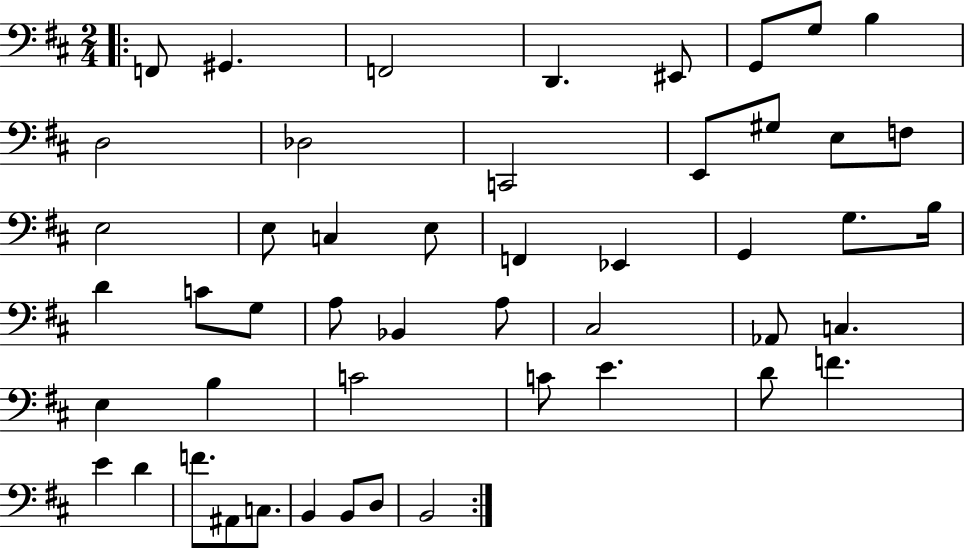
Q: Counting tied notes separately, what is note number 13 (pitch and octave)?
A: G#3